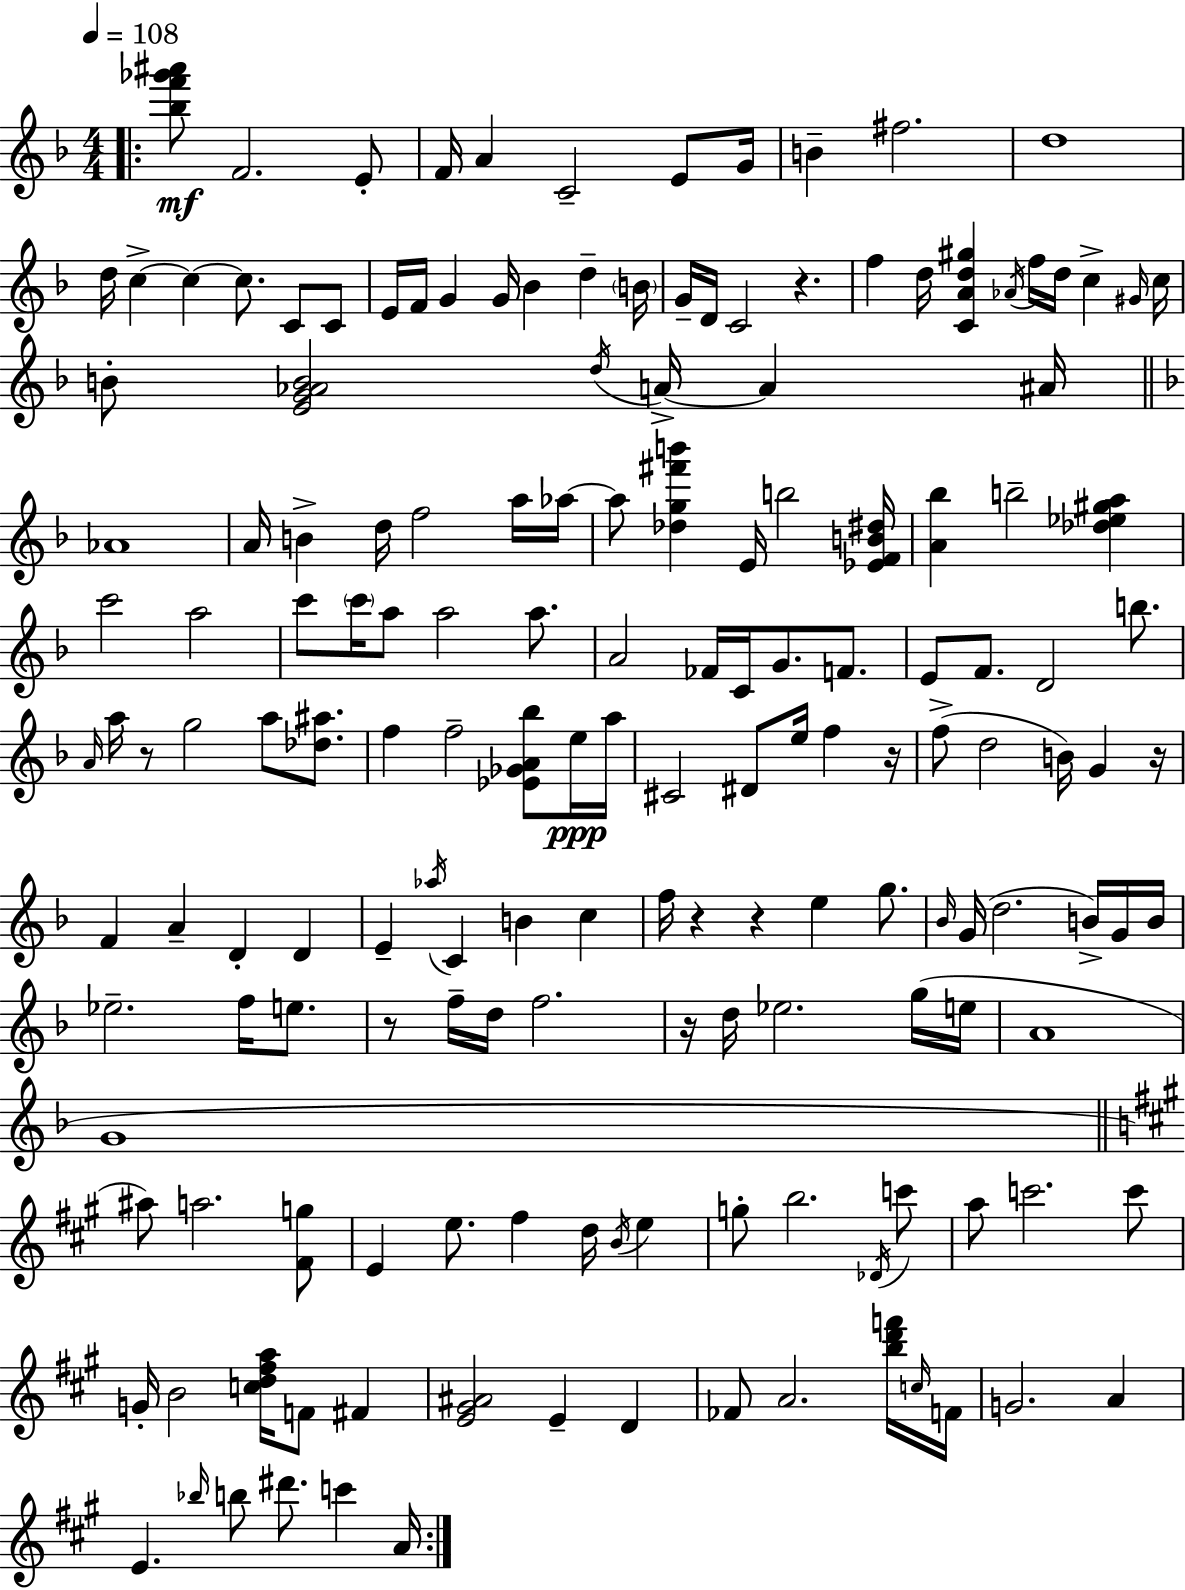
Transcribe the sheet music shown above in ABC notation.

X:1
T:
M:4/4
L:1/8
Q:1/4=108
K:F
|: !mf![bf'_g'^a'] F6 .E | F/2 A2 !tenuto!C4 E G/2 | !tenuto!=B2 ^f6 | d8 |
d/2 !accent!c2- c2- c3/2 C C | E/2 F/2 G2 G/2 B2 !tenuto!d2 =B/2 | !tenuto!G/2 D/2 C4 z3 | f2 d/2 [CAd^g]2 {/_A/2} f/2 d/2 !accent!c2 {^G/2} c/2 |
.=B [EG_A=B]4 {/d/2} !accent!=A/2- =A2 ^A/2 ||
K:F
_A8 | A/2 !accent!=B2 d/2 f4 a/2 _a/2- | _a [_dg^f'=b']2 E/2 =b4 [_E=F=B^d]/2 | [Ab]2 !tenuto!=b4 [_d_e^ga]2 |
c'4 a4 | c' c'/2 a a4 a3/2 | A4 _F/2 C/2 G3/2 =F3/2 | E F3/2 D4 =b3/2 |
{A/2} a/2 z g4 a [_d^a]3/2 | f2 !tenuto!f4 [_E_GAb] !ppp!=e/2 a/2 | ^C4 ^D e/2 f2 z/2 | (!accent!f d4 =B/2) G2 z/2 |
F2 !tenuto!A2 .D2 D2 | !tenuto!E2 {/_a/2} C2 =B2 c2 | f/2 z2 z2 e2 g3/2 | {B/2} (G/2 d6 !accent!=B/2) G/2 =B/2 |
!tenuto!_e6 f/2 =e3/2 | z !tenuto!f/2 d/2 f6 | z/2 d/2 _e6 (g/2 =e/2 | A8 |
G8 ||
K:A
^a) =a6 [F=g] | E2 e3/2 f2 d/2 {/B/2} e2 | .=g b6 {/_D/2} =c' | a =c'6 =c' |
.=G/2 B4 [=cdfa]/2 =F ^F2 | [EG^A]4 !tenuto!E2 D2 | _F A6 [bd'=f']/2 {=c/2} =F/2 | =G6 A2 |
E3 {_b/2} =b ^d'3/2 =c'2 A/2 :|